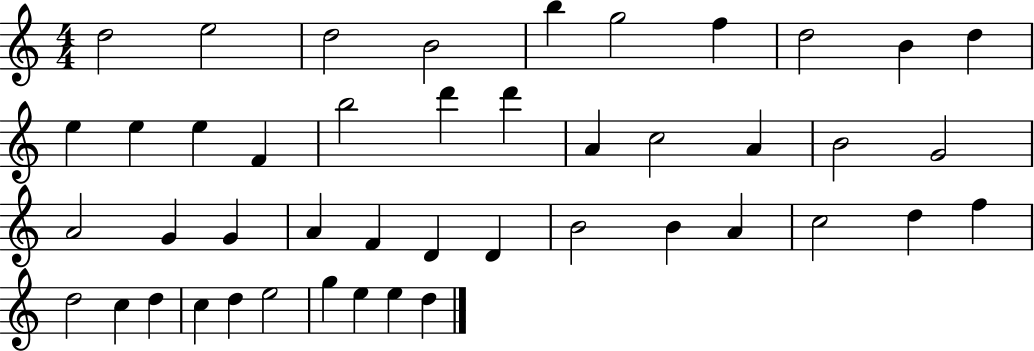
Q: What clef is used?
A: treble